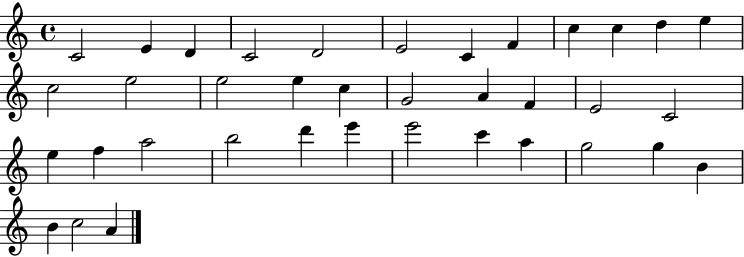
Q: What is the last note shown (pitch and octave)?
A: A4